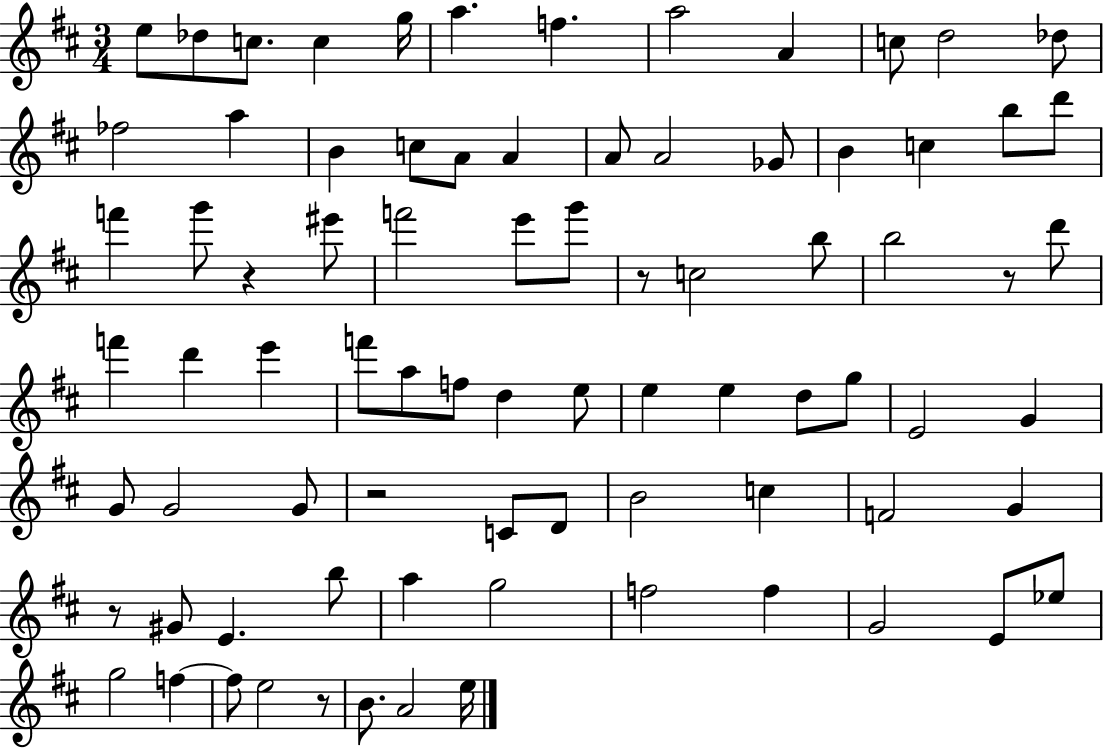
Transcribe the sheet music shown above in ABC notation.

X:1
T:
M:3/4
L:1/8
K:D
e _d =c3/2 =c2 g/2 | a3 =f3 | a4 A2 | =c d4 _d |
_f4 a2 | B2 =c A A2 | A A4 _G | B2 =c2 b d' |
=f'2 g' z2 ^e' | =f'4 e' g' | z =c4 b | b4 z d' |
=f'2 d'2 e'2 | =f' a =f d2 e | e2 e2 d g | E4 G2 |
G G4 G | z4 =C D | B4 =c2 | =F4 G2 |
z ^G E3 b | a2 g4 | =f4 =f2 | G4 E _e |
g4 =f2- | =f e4 z | B3/2 A4 e/2 |]